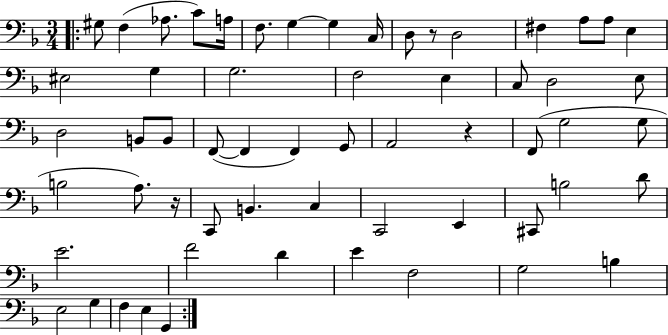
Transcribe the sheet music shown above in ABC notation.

X:1
T:
M:3/4
L:1/8
K:F clef=bass
|: ^G, (F,2 _A,3/2 C) =A,/2 | F,3/2 G,2- G,2 C,/2 | D, z D,4 | ^F,2 A, A, E,2 |
^E,4 G,2 | G,6 | F,4 E,2 | C, D,4 E, |
D,4 =B,, =B,, | (F,,- F,,2 F,,2) G,, | A,,4 z2 | (F,, G,4 G, |
=B,4 A,3/2) z/2 | C,, =B,,3 C,2 | C,,4 E,,2 | ^C,, =B,4 D |
E6 | F4 D2 | E2 F,4 | G,4 =B,2 |
E,4 G,2 | F,2 E,2 G,,2 :|